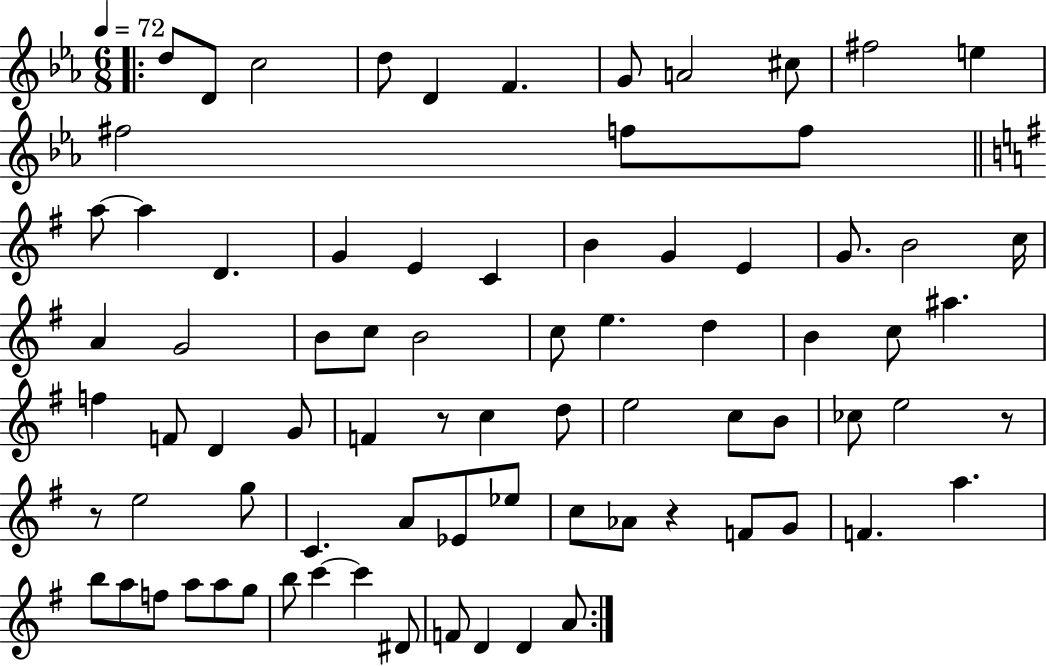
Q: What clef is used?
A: treble